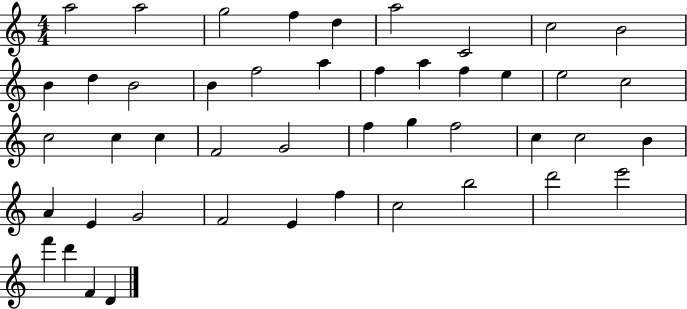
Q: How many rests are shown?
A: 0